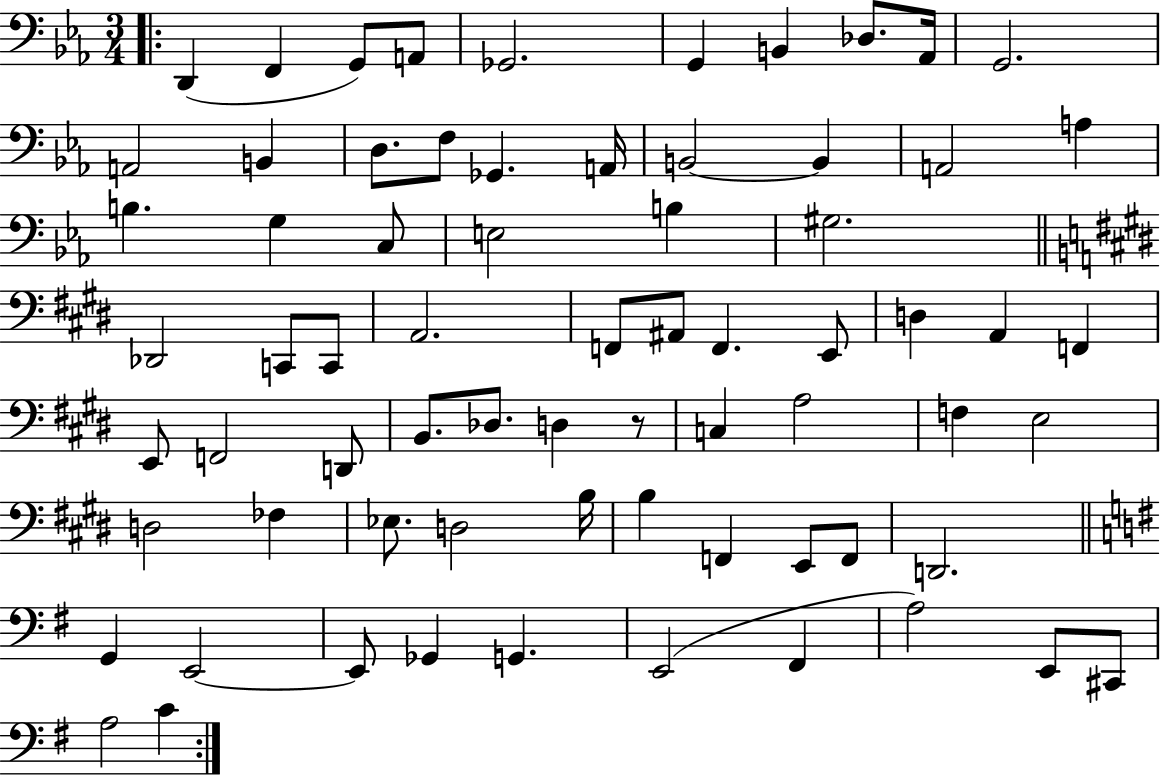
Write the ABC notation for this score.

X:1
T:
M:3/4
L:1/8
K:Eb clef=bass
|: (D,,2 F,,2 G,,) =A,, | _G,,6 | G,,2 =B,,2 _D,3/2 A,,/2 | G,,6 |
=A,,4 =B,,2 | D,3/2 F, _G,,3 =A,,/2 | =B,,4- =B,,2 | =A,,4 =A,2 |
=B,3 G,2 C, | =E,4 =B,2 | ^G,6 ||
K:E clef=bass
_D,,4 =C,, =C,, | A,,6 | =F,, ^A,, =F,,3 E,, | =D,2 A,,2 =F,,2 |
E,, =F,,4 =D,, | B,,3/2 _D,3/2 =D,2 z | =C,2 A,4 | =F,2 E,4 |
=D,4 _F,2 | _E,3/2 =D,4 B,/2 | B,2 =F,,2 E,, =F,, | =D,,6 ||
K:G clef=bass
G,,2 E,,4- | E,, _G,,2 =G,,3 | (E,,4 F,,2 | A,4) E,, ^C,, |
A,4 C2 :|